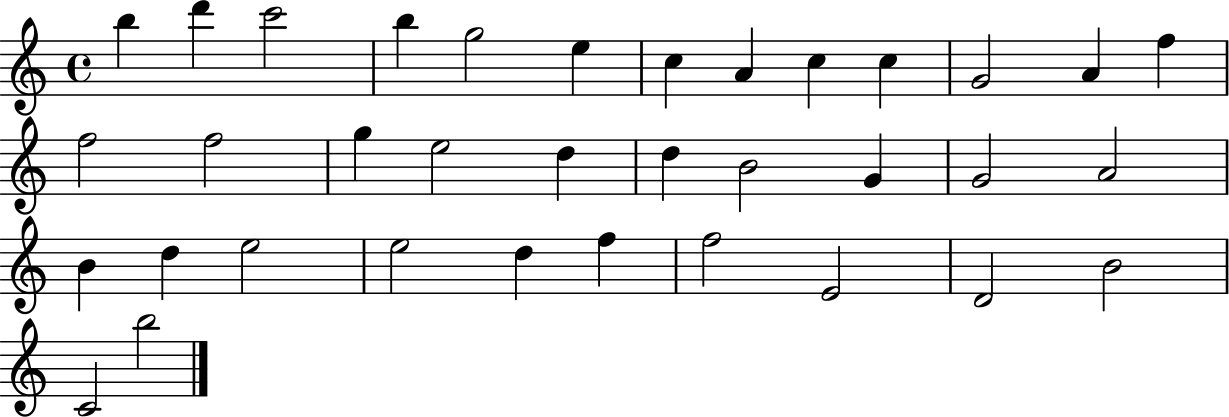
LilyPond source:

{
  \clef treble
  \time 4/4
  \defaultTimeSignature
  \key c \major
  b''4 d'''4 c'''2 | b''4 g''2 e''4 | c''4 a'4 c''4 c''4 | g'2 a'4 f''4 | \break f''2 f''2 | g''4 e''2 d''4 | d''4 b'2 g'4 | g'2 a'2 | \break b'4 d''4 e''2 | e''2 d''4 f''4 | f''2 e'2 | d'2 b'2 | \break c'2 b''2 | \bar "|."
}